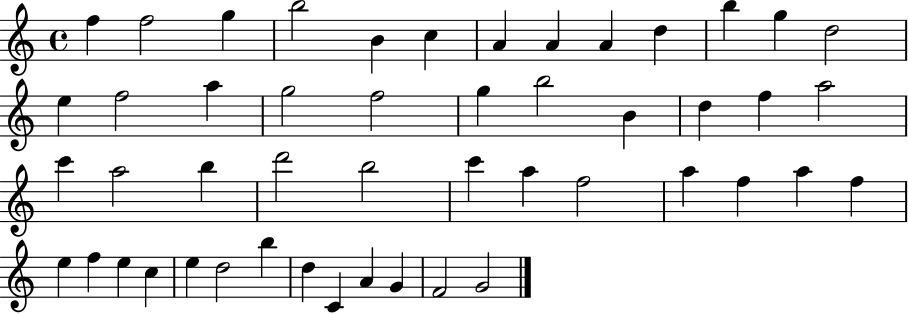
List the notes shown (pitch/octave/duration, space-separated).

F5/q F5/h G5/q B5/h B4/q C5/q A4/q A4/q A4/q D5/q B5/q G5/q D5/h E5/q F5/h A5/q G5/h F5/h G5/q B5/h B4/q D5/q F5/q A5/h C6/q A5/h B5/q D6/h B5/h C6/q A5/q F5/h A5/q F5/q A5/q F5/q E5/q F5/q E5/q C5/q E5/q D5/h B5/q D5/q C4/q A4/q G4/q F4/h G4/h